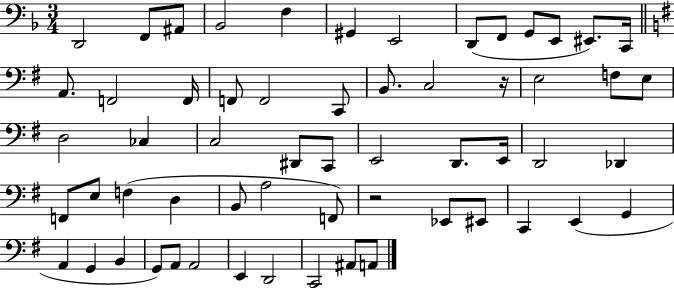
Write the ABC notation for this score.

X:1
T:
M:3/4
L:1/8
K:F clef=bass
D,,4 F,, ^A,, | B,,4 F,2 | ^G,,2 E,,4 | (D,, F,, G,, E,, ^E,,3/2) C,,/2 ||
K:G clef=bass
A,,3/2 =F,,4 =F,,/2 | =F,, =F,,4 C,, | B,,3/2 C,4 z/2 | E,4 =F, E, |
D,4 _C,2 | C,4 ^D,, C,, | E,,4 D,,3/2 E,,/2 | D,,4 _D,,2 |
=F,, E, (=F,2 D,2 | B,, A,4 =F,,) | z4 _E,, ^E,, | C,,2 (E,,2 G,,2 |
A,,2 G,,2 B,,2 | G,,) A,, A,,4 | E,,2 D,,4 | C,,4 ^A,, =A,, |]